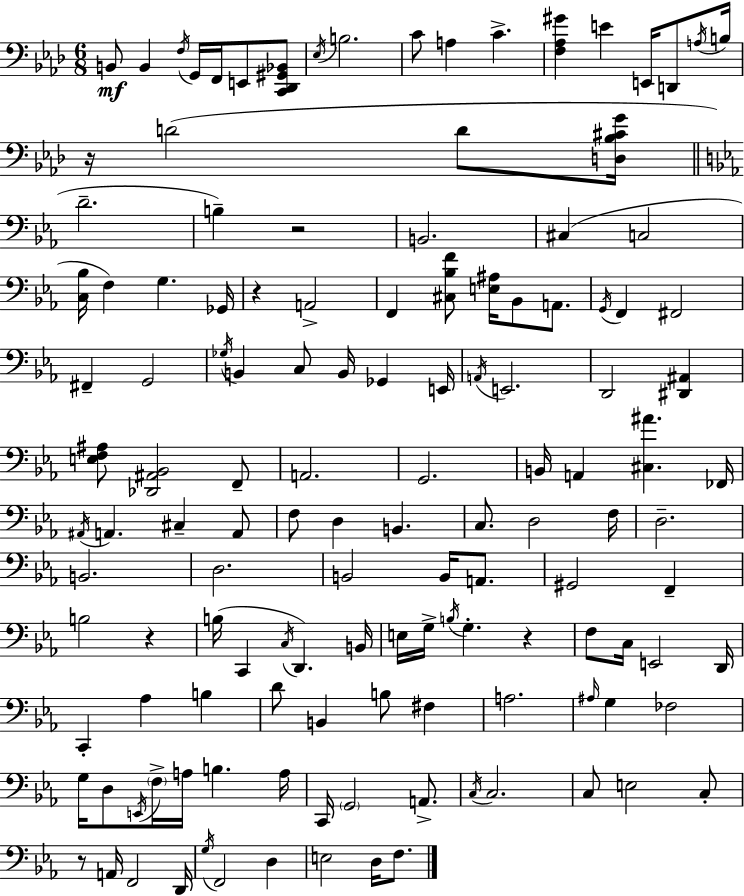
B2/e B2/q {F3/s} G2/s F2/s E2/e [C2,Db2,G#2,Bb2]/e {Eb3/s} B3/h. C4/e A3/q C4/q. [F3,Ab3,G#4]/q E4/q E2/s D2/e {A3/s} B3/s R/s D4/h D4/e [D3,Bb3,C#4,G4]/s D4/h. B3/q R/h B2/h. C#3/q C3/h [C3,Bb3]/s F3/q G3/q. Gb2/s R/q A2/h F2/q [C#3,Bb3,F4]/e [E3,A#3]/s Bb2/e A2/e. {G2/s} F2/q F#2/h F#2/q G2/h {Gb3/s} B2/q C3/e B2/s Gb2/q E2/s {A2/s} E2/h. D2/h [D#2,A#2]/q [E3,F3,A#3]/e [Db2,A#2,Bb2]/h F2/e A2/h. G2/h. B2/s A2/q [C#3,A#4]/q. Fb2/s {A#2/s} A2/q. C#3/q A2/e F3/e D3/q B2/q. C3/e. D3/h F3/s D3/h. B2/h. D3/h. B2/h B2/s A2/e. G#2/h F2/q B3/h R/q B3/s C2/q {C3/s} D2/q. B2/s E3/s G3/s {B3/s} G3/q. R/q F3/e C3/s E2/h D2/s C2/q Ab3/q B3/q D4/e B2/q B3/e F#3/q A3/h. {A#3/s} G3/q Fb3/h G3/s D3/e {E2/s} F3/s A3/s B3/q. A3/s C2/s G2/h A2/e. {C3/s} C3/h. C3/e E3/h C3/e R/e A2/s F2/h D2/s {G3/s} F2/h D3/q E3/h D3/s F3/e.